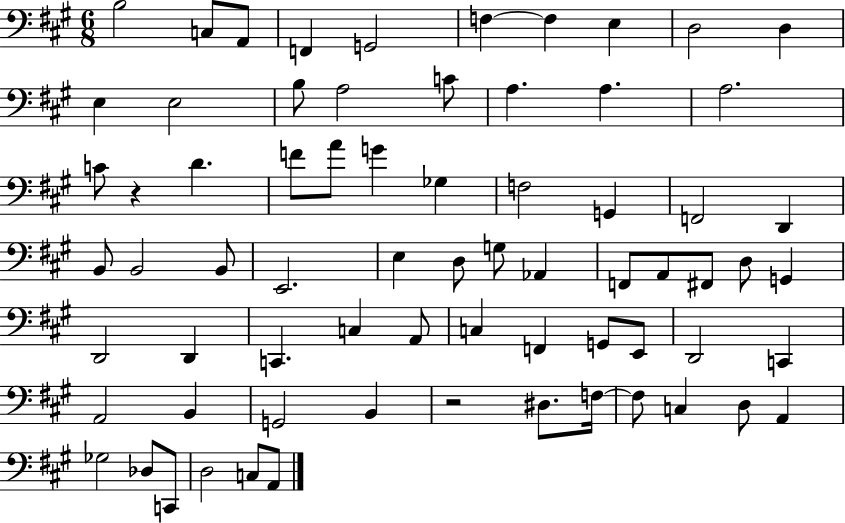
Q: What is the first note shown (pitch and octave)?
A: B3